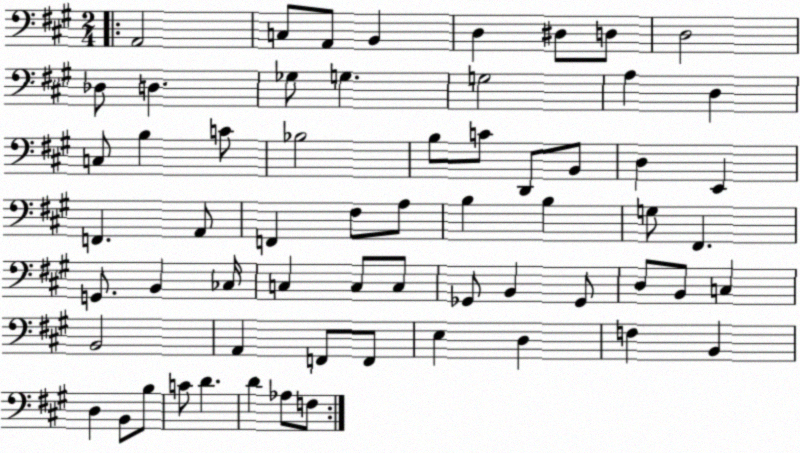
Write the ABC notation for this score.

X:1
T:
M:2/4
L:1/8
K:A clef=bass
|: A,,4 | =C, A,, B,,2 | D,2 ^D, =D, | D,4 |
_D, =D,3 | _G, =G,3 | =G,4 | A,2 D,2 |
=C, B,2 =C | _B,4 | B, =C D,, B,, | D,2 E,,2 |
=F,,3 A,, | =F,,2 ^F, A, | B,2 B,2 | =G, F,,3 |
=G,,3/2 B,,2 _C,/2 | =C,2 =C, =C, | _G,, B,,2 _G,, | D, B,, =C,2 |
B,,4 | A,,2 =F,, =F,, | E,2 D,2 | =F,2 B,,2 |
D,2 B,, B, | =C D3 | D2 _A, =F, :|